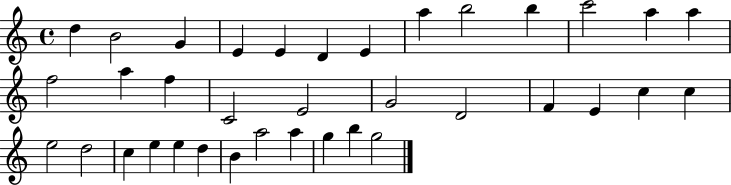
{
  \clef treble
  \time 4/4
  \defaultTimeSignature
  \key c \major
  d''4 b'2 g'4 | e'4 e'4 d'4 e'4 | a''4 b''2 b''4 | c'''2 a''4 a''4 | \break f''2 a''4 f''4 | c'2 e'2 | g'2 d'2 | f'4 e'4 c''4 c''4 | \break e''2 d''2 | c''4 e''4 e''4 d''4 | b'4 a''2 a''4 | g''4 b''4 g''2 | \break \bar "|."
}